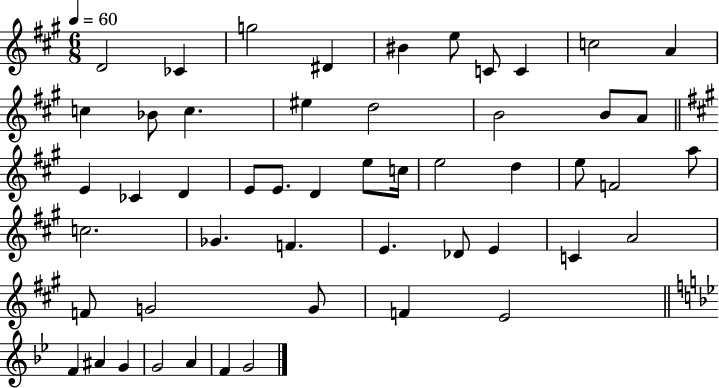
{
  \clef treble
  \numericTimeSignature
  \time 6/8
  \key a \major
  \tempo 4 = 60
  d'2 ces'4 | g''2 dis'4 | bis'4 e''8 c'8 c'4 | c''2 a'4 | \break c''4 bes'8 c''4. | eis''4 d''2 | b'2 b'8 a'8 | \bar "||" \break \key a \major e'4 ces'4 d'4 | e'8 e'8. d'4 e''8 c''16 | e''2 d''4 | e''8 f'2 a''8 | \break c''2. | ges'4. f'4. | e'4. des'8 e'4 | c'4 a'2 | \break f'8 g'2 g'8 | f'4 e'2 | \bar "||" \break \key bes \major f'4 ais'4 g'4 | g'2 a'4 | f'4 g'2 | \bar "|."
}